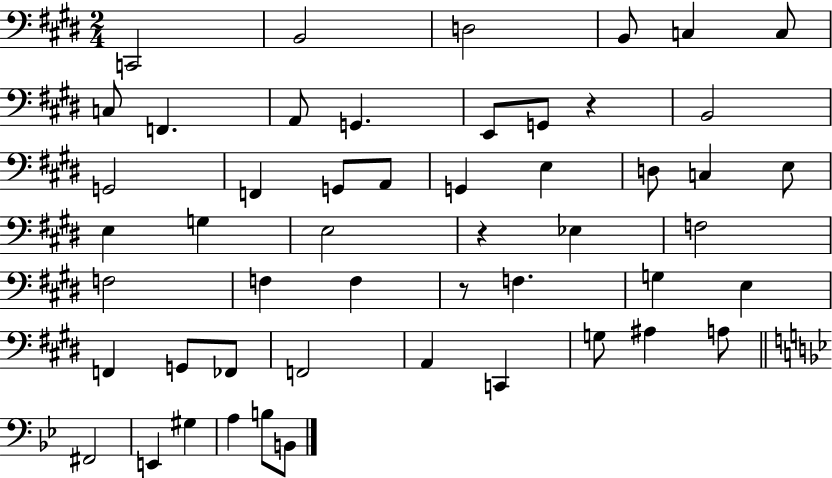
X:1
T:
M:2/4
L:1/8
K:E clef=bass
=C,,4 | B,,4 | =D,4 | B,, =C,2 =C, |
=C, =F,,3 | A,, =G,,3 | E,, =G,, z2 | B,,4 |
=G,,4 | =F,,2 =G,, A,, | =G,,2 E,2 | =D, =C,2 E, |
E,2 =G,2 | E,4 | z2 _E,2 | =F,4 |
=F,4 | =F,2 =F,2 | z =F,3 | =G,2 E,2 |
=F,,2 =G,, _F,, | =F,,4 | A,,2 =C,,2 | =G, ^A,2 =A, ||
K:Bb clef=bass
^F,,4 | =E,,2 ^G,2 | A,2 =B, =B,, |]